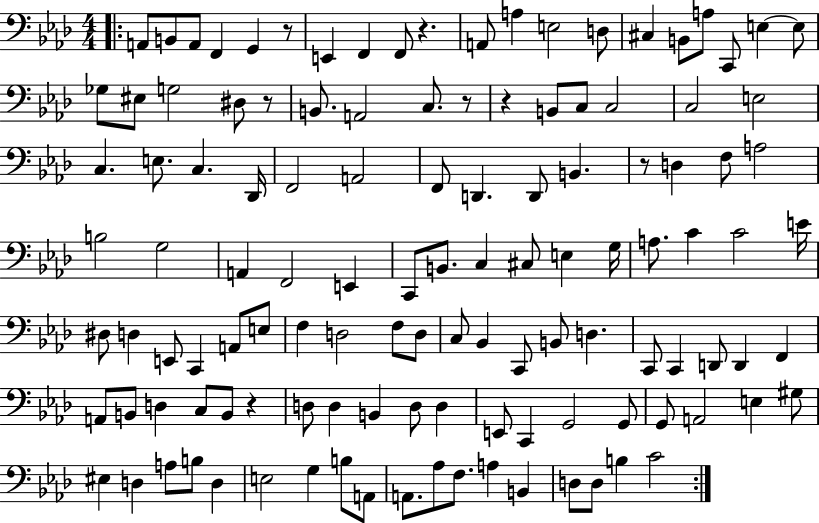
A2/e B2/e A2/e F2/q G2/q R/e E2/q F2/q F2/e R/q. A2/e A3/q E3/h D3/e C#3/q B2/e A3/e C2/e E3/q E3/e Gb3/e E#3/e G3/h D#3/e R/e B2/e. A2/h C3/e. R/e R/q B2/e C3/e C3/h C3/h E3/h C3/q. E3/e. C3/q. Db2/s F2/h A2/h F2/e D2/q. D2/e B2/q. R/e D3/q F3/e A3/h B3/h G3/h A2/q F2/h E2/q C2/e B2/e. C3/q C#3/e E3/q G3/s A3/e. C4/q C4/h E4/s D#3/e D3/q E2/e C2/q A2/e E3/e F3/q D3/h F3/e D3/e C3/e Bb2/q C2/e B2/e D3/q. C2/e C2/q D2/e D2/q F2/q A2/e B2/e D3/q C3/e B2/e R/q D3/e D3/q B2/q D3/e D3/q E2/e C2/q G2/h G2/e G2/e A2/h E3/q G#3/e E#3/q D3/q A3/e B3/e D3/q E3/h G3/q B3/e A2/e A2/e. Ab3/e F3/e. A3/q B2/q D3/e D3/e B3/q C4/h